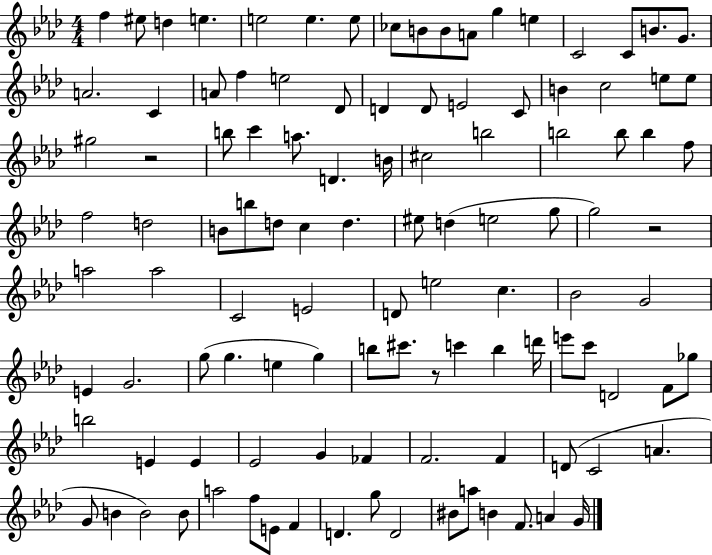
X:1
T:
M:4/4
L:1/8
K:Ab
f2 ^e =d2 =e3 | =e4 =e3 =e | _c =B =B =A g2 =e2 | C4 C =B3/2 G3/2 |
=A6 C2 | =A f2 =e4 D | =D2 =D =E4 C | =B2 c4 =e =e |
^g4 z4 | =b c'2 =a3/2 =D3 =B/2 | ^c4 =b4 | =b4 =b =b2 f |
f4 =d4 | =B =b =d c2 =d3 | ^e (=d2 =e4 g | g4) z4 |
=a4 =a4 | C4 =E4 | =D =e4 c3 | B4 G4 |
=E2 G6 | (g g3 =e2 g2) | =b ^c'3/2 z =c'2 =b2 =d'/2 | =e' c' =D4 F _g |
=b4 =E2 =E2 | E4 G2 _F2 | F6 F2 | (=D C4 =A3 |
G =B2 =B4) =B | =a4 f =E F2 | =D3 g =D4 | ^B =a =B2 F3/2 =A2 G/2 |]